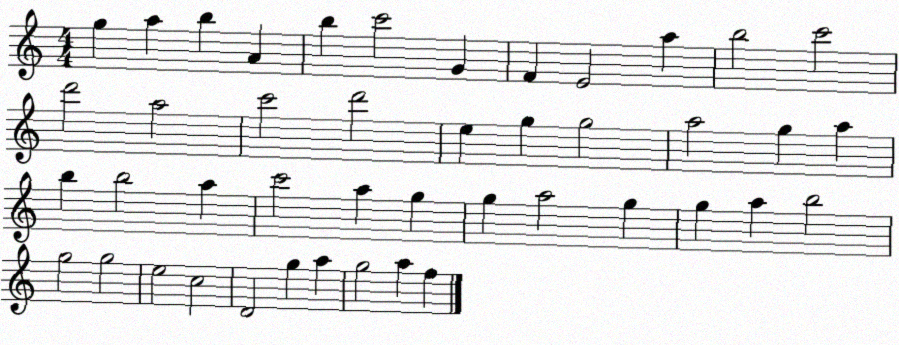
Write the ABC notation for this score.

X:1
T:
M:4/4
L:1/8
K:C
g2 a2 b2 A2 | b2 c'4 G2 | F2 E4 a2 | b4 c'4 |
d'4 a4 | c'4 d'4 | e2 g2 g4 | a4 g2 a2 |
b2 b4 a2 | c'4 a2 g2 | g2 a4 g2 | g2 a2 b4 |
g4 g4 | e4 c4 | D4 g2 a2 | g4 a2 f2 |]